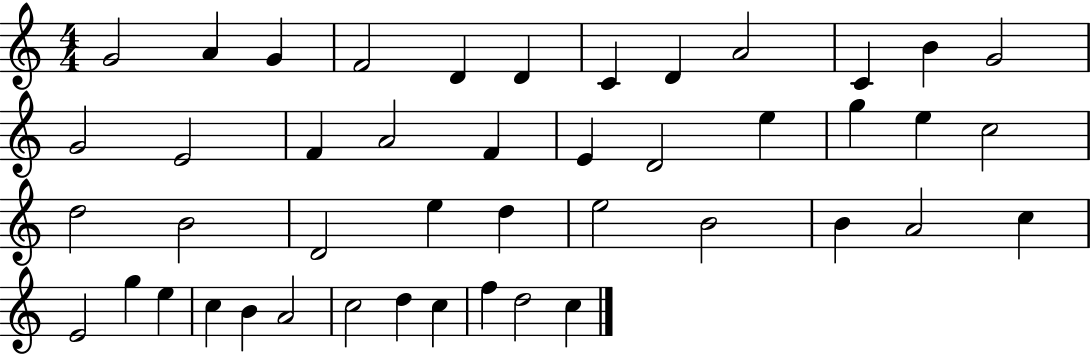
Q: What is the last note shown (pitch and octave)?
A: C5